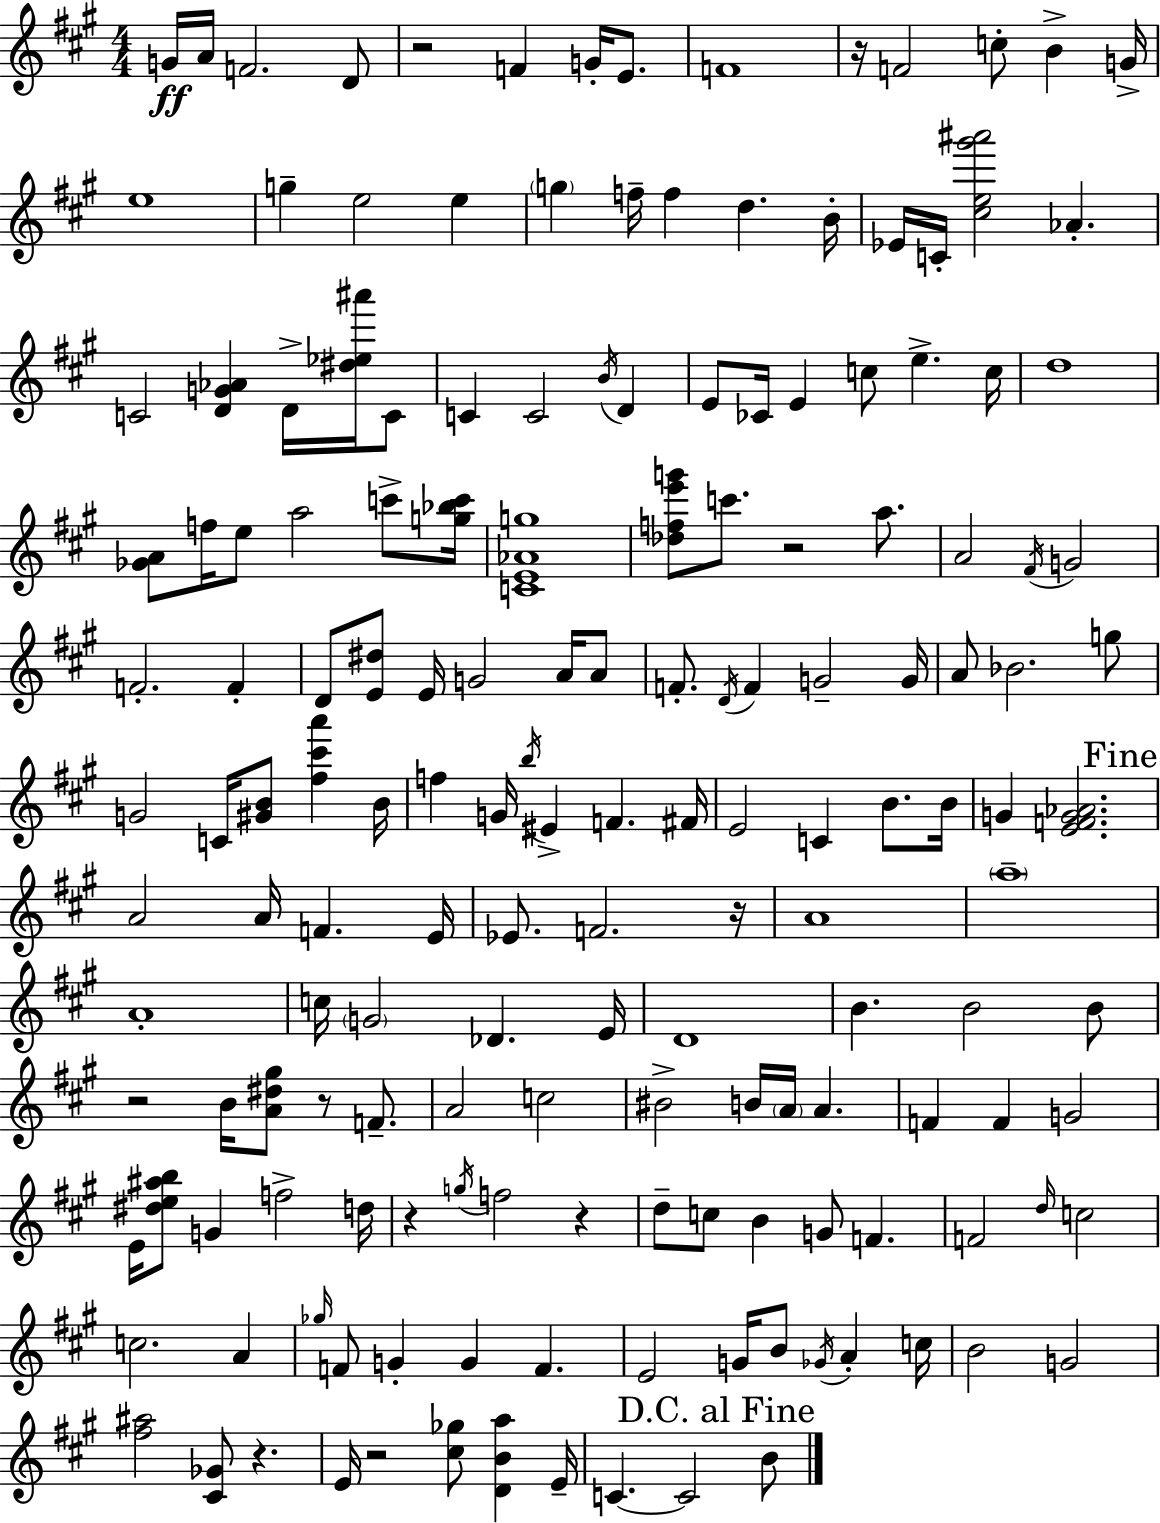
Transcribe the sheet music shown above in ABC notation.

X:1
T:
M:4/4
L:1/8
K:A
!ff!=G/2 A/2 =F6 D | z4 =F2 .=G/2 E3/2 | =F8 | z/2 =F4 .=c !accent!B2 !accent!=G/2 |
e8 | !tenuto!=g2 e4 e2 | =g2 !tenuto!=f/2 =f2 d3 .B/2 | _E/2 .=C/2 [^c=eg'^a']4 ._A3 |
=C4 [D=G_A]2 !accent!D/2 [^d_e^a']/2 =C | =C2 =C4 {/B/2} D2 | E _C/2 E2 =c !accent!e3 =c/2 | d8 |
[_GA] =f/2 e a4 !accent!=c' [=g_b=c']/2 | [=CE_A=g]8 | [_d=fe'=g'] =c'3/2 z4 a3/2 | A4 {/F/2} =G4 |
.=F6 .=F2 | D [E^d] E/2 =G4 A/2 A | .=F3/2 {/D/2} =F2 !tenuto!=G4 =G/2 | A _B6 =g |
=G4 =C/2 [^GB] [f^c'a']2 B/2 | =f2 =G/2 {/b/2} !accent!^E2 =F3 ^F/2 | E4 =C2 B3/2 B/2 | =G2 [E=F=G_A]6 "^Fine"|
A4 A/2 =F3 E/2 | _E3/2 =F6 z/2 | A8 | !tenuto!a8 |
.A8 | =c/2 =G4 _D3 E/2 | D8 | B3 B4 B |
z4 B/2 [A^dg] z !tenuto!=F3/2 | A4 =c4 | !accent!^B4 =B/2 A/2 A3 | =F2 =F2 =G4 |
E/2 [^de^ab] =G2 !accent!=f4 =d/2 | z2 {/=g/2} =f4 z2 | !tenuto!d =c B2 =G =F3 | =F4 {d/2} =c4 |
=c6 A2 | {_g/2} =F .=G2 =G2 =F3 | E4 =G/2 B {/_G/2} .A2 =c/2 | B4 =G4 |
[f^a]4 [C_G] z3 | E/2 z4 [c_g] [DBa]2 !tenuto!E/2 | =C3- =C4 B "^D.C. al Fine"|]